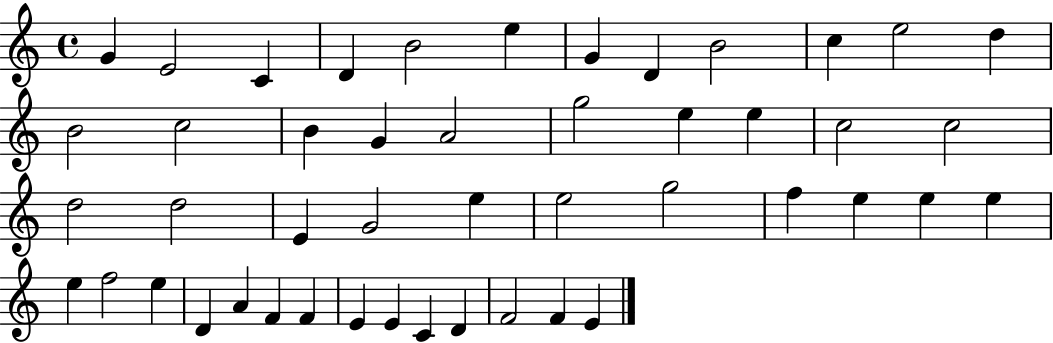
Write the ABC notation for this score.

X:1
T:
M:C
L:1/8
K:C
G2 E4 C2 | D2 B4 e2 | G2 D2 B4 | c2 e4 d2 |
B4 c4 | B2 G2 A4 | g4 e2 e2 | c4 c4 |
d4 d4 | E2 G4 e2 | e4 g4 | f2 e2 e2 e2 |
e2 f4 e2 | D2 A2 F2 F2 | E2 E2 C2 D2 | F4 F2 E2 |]